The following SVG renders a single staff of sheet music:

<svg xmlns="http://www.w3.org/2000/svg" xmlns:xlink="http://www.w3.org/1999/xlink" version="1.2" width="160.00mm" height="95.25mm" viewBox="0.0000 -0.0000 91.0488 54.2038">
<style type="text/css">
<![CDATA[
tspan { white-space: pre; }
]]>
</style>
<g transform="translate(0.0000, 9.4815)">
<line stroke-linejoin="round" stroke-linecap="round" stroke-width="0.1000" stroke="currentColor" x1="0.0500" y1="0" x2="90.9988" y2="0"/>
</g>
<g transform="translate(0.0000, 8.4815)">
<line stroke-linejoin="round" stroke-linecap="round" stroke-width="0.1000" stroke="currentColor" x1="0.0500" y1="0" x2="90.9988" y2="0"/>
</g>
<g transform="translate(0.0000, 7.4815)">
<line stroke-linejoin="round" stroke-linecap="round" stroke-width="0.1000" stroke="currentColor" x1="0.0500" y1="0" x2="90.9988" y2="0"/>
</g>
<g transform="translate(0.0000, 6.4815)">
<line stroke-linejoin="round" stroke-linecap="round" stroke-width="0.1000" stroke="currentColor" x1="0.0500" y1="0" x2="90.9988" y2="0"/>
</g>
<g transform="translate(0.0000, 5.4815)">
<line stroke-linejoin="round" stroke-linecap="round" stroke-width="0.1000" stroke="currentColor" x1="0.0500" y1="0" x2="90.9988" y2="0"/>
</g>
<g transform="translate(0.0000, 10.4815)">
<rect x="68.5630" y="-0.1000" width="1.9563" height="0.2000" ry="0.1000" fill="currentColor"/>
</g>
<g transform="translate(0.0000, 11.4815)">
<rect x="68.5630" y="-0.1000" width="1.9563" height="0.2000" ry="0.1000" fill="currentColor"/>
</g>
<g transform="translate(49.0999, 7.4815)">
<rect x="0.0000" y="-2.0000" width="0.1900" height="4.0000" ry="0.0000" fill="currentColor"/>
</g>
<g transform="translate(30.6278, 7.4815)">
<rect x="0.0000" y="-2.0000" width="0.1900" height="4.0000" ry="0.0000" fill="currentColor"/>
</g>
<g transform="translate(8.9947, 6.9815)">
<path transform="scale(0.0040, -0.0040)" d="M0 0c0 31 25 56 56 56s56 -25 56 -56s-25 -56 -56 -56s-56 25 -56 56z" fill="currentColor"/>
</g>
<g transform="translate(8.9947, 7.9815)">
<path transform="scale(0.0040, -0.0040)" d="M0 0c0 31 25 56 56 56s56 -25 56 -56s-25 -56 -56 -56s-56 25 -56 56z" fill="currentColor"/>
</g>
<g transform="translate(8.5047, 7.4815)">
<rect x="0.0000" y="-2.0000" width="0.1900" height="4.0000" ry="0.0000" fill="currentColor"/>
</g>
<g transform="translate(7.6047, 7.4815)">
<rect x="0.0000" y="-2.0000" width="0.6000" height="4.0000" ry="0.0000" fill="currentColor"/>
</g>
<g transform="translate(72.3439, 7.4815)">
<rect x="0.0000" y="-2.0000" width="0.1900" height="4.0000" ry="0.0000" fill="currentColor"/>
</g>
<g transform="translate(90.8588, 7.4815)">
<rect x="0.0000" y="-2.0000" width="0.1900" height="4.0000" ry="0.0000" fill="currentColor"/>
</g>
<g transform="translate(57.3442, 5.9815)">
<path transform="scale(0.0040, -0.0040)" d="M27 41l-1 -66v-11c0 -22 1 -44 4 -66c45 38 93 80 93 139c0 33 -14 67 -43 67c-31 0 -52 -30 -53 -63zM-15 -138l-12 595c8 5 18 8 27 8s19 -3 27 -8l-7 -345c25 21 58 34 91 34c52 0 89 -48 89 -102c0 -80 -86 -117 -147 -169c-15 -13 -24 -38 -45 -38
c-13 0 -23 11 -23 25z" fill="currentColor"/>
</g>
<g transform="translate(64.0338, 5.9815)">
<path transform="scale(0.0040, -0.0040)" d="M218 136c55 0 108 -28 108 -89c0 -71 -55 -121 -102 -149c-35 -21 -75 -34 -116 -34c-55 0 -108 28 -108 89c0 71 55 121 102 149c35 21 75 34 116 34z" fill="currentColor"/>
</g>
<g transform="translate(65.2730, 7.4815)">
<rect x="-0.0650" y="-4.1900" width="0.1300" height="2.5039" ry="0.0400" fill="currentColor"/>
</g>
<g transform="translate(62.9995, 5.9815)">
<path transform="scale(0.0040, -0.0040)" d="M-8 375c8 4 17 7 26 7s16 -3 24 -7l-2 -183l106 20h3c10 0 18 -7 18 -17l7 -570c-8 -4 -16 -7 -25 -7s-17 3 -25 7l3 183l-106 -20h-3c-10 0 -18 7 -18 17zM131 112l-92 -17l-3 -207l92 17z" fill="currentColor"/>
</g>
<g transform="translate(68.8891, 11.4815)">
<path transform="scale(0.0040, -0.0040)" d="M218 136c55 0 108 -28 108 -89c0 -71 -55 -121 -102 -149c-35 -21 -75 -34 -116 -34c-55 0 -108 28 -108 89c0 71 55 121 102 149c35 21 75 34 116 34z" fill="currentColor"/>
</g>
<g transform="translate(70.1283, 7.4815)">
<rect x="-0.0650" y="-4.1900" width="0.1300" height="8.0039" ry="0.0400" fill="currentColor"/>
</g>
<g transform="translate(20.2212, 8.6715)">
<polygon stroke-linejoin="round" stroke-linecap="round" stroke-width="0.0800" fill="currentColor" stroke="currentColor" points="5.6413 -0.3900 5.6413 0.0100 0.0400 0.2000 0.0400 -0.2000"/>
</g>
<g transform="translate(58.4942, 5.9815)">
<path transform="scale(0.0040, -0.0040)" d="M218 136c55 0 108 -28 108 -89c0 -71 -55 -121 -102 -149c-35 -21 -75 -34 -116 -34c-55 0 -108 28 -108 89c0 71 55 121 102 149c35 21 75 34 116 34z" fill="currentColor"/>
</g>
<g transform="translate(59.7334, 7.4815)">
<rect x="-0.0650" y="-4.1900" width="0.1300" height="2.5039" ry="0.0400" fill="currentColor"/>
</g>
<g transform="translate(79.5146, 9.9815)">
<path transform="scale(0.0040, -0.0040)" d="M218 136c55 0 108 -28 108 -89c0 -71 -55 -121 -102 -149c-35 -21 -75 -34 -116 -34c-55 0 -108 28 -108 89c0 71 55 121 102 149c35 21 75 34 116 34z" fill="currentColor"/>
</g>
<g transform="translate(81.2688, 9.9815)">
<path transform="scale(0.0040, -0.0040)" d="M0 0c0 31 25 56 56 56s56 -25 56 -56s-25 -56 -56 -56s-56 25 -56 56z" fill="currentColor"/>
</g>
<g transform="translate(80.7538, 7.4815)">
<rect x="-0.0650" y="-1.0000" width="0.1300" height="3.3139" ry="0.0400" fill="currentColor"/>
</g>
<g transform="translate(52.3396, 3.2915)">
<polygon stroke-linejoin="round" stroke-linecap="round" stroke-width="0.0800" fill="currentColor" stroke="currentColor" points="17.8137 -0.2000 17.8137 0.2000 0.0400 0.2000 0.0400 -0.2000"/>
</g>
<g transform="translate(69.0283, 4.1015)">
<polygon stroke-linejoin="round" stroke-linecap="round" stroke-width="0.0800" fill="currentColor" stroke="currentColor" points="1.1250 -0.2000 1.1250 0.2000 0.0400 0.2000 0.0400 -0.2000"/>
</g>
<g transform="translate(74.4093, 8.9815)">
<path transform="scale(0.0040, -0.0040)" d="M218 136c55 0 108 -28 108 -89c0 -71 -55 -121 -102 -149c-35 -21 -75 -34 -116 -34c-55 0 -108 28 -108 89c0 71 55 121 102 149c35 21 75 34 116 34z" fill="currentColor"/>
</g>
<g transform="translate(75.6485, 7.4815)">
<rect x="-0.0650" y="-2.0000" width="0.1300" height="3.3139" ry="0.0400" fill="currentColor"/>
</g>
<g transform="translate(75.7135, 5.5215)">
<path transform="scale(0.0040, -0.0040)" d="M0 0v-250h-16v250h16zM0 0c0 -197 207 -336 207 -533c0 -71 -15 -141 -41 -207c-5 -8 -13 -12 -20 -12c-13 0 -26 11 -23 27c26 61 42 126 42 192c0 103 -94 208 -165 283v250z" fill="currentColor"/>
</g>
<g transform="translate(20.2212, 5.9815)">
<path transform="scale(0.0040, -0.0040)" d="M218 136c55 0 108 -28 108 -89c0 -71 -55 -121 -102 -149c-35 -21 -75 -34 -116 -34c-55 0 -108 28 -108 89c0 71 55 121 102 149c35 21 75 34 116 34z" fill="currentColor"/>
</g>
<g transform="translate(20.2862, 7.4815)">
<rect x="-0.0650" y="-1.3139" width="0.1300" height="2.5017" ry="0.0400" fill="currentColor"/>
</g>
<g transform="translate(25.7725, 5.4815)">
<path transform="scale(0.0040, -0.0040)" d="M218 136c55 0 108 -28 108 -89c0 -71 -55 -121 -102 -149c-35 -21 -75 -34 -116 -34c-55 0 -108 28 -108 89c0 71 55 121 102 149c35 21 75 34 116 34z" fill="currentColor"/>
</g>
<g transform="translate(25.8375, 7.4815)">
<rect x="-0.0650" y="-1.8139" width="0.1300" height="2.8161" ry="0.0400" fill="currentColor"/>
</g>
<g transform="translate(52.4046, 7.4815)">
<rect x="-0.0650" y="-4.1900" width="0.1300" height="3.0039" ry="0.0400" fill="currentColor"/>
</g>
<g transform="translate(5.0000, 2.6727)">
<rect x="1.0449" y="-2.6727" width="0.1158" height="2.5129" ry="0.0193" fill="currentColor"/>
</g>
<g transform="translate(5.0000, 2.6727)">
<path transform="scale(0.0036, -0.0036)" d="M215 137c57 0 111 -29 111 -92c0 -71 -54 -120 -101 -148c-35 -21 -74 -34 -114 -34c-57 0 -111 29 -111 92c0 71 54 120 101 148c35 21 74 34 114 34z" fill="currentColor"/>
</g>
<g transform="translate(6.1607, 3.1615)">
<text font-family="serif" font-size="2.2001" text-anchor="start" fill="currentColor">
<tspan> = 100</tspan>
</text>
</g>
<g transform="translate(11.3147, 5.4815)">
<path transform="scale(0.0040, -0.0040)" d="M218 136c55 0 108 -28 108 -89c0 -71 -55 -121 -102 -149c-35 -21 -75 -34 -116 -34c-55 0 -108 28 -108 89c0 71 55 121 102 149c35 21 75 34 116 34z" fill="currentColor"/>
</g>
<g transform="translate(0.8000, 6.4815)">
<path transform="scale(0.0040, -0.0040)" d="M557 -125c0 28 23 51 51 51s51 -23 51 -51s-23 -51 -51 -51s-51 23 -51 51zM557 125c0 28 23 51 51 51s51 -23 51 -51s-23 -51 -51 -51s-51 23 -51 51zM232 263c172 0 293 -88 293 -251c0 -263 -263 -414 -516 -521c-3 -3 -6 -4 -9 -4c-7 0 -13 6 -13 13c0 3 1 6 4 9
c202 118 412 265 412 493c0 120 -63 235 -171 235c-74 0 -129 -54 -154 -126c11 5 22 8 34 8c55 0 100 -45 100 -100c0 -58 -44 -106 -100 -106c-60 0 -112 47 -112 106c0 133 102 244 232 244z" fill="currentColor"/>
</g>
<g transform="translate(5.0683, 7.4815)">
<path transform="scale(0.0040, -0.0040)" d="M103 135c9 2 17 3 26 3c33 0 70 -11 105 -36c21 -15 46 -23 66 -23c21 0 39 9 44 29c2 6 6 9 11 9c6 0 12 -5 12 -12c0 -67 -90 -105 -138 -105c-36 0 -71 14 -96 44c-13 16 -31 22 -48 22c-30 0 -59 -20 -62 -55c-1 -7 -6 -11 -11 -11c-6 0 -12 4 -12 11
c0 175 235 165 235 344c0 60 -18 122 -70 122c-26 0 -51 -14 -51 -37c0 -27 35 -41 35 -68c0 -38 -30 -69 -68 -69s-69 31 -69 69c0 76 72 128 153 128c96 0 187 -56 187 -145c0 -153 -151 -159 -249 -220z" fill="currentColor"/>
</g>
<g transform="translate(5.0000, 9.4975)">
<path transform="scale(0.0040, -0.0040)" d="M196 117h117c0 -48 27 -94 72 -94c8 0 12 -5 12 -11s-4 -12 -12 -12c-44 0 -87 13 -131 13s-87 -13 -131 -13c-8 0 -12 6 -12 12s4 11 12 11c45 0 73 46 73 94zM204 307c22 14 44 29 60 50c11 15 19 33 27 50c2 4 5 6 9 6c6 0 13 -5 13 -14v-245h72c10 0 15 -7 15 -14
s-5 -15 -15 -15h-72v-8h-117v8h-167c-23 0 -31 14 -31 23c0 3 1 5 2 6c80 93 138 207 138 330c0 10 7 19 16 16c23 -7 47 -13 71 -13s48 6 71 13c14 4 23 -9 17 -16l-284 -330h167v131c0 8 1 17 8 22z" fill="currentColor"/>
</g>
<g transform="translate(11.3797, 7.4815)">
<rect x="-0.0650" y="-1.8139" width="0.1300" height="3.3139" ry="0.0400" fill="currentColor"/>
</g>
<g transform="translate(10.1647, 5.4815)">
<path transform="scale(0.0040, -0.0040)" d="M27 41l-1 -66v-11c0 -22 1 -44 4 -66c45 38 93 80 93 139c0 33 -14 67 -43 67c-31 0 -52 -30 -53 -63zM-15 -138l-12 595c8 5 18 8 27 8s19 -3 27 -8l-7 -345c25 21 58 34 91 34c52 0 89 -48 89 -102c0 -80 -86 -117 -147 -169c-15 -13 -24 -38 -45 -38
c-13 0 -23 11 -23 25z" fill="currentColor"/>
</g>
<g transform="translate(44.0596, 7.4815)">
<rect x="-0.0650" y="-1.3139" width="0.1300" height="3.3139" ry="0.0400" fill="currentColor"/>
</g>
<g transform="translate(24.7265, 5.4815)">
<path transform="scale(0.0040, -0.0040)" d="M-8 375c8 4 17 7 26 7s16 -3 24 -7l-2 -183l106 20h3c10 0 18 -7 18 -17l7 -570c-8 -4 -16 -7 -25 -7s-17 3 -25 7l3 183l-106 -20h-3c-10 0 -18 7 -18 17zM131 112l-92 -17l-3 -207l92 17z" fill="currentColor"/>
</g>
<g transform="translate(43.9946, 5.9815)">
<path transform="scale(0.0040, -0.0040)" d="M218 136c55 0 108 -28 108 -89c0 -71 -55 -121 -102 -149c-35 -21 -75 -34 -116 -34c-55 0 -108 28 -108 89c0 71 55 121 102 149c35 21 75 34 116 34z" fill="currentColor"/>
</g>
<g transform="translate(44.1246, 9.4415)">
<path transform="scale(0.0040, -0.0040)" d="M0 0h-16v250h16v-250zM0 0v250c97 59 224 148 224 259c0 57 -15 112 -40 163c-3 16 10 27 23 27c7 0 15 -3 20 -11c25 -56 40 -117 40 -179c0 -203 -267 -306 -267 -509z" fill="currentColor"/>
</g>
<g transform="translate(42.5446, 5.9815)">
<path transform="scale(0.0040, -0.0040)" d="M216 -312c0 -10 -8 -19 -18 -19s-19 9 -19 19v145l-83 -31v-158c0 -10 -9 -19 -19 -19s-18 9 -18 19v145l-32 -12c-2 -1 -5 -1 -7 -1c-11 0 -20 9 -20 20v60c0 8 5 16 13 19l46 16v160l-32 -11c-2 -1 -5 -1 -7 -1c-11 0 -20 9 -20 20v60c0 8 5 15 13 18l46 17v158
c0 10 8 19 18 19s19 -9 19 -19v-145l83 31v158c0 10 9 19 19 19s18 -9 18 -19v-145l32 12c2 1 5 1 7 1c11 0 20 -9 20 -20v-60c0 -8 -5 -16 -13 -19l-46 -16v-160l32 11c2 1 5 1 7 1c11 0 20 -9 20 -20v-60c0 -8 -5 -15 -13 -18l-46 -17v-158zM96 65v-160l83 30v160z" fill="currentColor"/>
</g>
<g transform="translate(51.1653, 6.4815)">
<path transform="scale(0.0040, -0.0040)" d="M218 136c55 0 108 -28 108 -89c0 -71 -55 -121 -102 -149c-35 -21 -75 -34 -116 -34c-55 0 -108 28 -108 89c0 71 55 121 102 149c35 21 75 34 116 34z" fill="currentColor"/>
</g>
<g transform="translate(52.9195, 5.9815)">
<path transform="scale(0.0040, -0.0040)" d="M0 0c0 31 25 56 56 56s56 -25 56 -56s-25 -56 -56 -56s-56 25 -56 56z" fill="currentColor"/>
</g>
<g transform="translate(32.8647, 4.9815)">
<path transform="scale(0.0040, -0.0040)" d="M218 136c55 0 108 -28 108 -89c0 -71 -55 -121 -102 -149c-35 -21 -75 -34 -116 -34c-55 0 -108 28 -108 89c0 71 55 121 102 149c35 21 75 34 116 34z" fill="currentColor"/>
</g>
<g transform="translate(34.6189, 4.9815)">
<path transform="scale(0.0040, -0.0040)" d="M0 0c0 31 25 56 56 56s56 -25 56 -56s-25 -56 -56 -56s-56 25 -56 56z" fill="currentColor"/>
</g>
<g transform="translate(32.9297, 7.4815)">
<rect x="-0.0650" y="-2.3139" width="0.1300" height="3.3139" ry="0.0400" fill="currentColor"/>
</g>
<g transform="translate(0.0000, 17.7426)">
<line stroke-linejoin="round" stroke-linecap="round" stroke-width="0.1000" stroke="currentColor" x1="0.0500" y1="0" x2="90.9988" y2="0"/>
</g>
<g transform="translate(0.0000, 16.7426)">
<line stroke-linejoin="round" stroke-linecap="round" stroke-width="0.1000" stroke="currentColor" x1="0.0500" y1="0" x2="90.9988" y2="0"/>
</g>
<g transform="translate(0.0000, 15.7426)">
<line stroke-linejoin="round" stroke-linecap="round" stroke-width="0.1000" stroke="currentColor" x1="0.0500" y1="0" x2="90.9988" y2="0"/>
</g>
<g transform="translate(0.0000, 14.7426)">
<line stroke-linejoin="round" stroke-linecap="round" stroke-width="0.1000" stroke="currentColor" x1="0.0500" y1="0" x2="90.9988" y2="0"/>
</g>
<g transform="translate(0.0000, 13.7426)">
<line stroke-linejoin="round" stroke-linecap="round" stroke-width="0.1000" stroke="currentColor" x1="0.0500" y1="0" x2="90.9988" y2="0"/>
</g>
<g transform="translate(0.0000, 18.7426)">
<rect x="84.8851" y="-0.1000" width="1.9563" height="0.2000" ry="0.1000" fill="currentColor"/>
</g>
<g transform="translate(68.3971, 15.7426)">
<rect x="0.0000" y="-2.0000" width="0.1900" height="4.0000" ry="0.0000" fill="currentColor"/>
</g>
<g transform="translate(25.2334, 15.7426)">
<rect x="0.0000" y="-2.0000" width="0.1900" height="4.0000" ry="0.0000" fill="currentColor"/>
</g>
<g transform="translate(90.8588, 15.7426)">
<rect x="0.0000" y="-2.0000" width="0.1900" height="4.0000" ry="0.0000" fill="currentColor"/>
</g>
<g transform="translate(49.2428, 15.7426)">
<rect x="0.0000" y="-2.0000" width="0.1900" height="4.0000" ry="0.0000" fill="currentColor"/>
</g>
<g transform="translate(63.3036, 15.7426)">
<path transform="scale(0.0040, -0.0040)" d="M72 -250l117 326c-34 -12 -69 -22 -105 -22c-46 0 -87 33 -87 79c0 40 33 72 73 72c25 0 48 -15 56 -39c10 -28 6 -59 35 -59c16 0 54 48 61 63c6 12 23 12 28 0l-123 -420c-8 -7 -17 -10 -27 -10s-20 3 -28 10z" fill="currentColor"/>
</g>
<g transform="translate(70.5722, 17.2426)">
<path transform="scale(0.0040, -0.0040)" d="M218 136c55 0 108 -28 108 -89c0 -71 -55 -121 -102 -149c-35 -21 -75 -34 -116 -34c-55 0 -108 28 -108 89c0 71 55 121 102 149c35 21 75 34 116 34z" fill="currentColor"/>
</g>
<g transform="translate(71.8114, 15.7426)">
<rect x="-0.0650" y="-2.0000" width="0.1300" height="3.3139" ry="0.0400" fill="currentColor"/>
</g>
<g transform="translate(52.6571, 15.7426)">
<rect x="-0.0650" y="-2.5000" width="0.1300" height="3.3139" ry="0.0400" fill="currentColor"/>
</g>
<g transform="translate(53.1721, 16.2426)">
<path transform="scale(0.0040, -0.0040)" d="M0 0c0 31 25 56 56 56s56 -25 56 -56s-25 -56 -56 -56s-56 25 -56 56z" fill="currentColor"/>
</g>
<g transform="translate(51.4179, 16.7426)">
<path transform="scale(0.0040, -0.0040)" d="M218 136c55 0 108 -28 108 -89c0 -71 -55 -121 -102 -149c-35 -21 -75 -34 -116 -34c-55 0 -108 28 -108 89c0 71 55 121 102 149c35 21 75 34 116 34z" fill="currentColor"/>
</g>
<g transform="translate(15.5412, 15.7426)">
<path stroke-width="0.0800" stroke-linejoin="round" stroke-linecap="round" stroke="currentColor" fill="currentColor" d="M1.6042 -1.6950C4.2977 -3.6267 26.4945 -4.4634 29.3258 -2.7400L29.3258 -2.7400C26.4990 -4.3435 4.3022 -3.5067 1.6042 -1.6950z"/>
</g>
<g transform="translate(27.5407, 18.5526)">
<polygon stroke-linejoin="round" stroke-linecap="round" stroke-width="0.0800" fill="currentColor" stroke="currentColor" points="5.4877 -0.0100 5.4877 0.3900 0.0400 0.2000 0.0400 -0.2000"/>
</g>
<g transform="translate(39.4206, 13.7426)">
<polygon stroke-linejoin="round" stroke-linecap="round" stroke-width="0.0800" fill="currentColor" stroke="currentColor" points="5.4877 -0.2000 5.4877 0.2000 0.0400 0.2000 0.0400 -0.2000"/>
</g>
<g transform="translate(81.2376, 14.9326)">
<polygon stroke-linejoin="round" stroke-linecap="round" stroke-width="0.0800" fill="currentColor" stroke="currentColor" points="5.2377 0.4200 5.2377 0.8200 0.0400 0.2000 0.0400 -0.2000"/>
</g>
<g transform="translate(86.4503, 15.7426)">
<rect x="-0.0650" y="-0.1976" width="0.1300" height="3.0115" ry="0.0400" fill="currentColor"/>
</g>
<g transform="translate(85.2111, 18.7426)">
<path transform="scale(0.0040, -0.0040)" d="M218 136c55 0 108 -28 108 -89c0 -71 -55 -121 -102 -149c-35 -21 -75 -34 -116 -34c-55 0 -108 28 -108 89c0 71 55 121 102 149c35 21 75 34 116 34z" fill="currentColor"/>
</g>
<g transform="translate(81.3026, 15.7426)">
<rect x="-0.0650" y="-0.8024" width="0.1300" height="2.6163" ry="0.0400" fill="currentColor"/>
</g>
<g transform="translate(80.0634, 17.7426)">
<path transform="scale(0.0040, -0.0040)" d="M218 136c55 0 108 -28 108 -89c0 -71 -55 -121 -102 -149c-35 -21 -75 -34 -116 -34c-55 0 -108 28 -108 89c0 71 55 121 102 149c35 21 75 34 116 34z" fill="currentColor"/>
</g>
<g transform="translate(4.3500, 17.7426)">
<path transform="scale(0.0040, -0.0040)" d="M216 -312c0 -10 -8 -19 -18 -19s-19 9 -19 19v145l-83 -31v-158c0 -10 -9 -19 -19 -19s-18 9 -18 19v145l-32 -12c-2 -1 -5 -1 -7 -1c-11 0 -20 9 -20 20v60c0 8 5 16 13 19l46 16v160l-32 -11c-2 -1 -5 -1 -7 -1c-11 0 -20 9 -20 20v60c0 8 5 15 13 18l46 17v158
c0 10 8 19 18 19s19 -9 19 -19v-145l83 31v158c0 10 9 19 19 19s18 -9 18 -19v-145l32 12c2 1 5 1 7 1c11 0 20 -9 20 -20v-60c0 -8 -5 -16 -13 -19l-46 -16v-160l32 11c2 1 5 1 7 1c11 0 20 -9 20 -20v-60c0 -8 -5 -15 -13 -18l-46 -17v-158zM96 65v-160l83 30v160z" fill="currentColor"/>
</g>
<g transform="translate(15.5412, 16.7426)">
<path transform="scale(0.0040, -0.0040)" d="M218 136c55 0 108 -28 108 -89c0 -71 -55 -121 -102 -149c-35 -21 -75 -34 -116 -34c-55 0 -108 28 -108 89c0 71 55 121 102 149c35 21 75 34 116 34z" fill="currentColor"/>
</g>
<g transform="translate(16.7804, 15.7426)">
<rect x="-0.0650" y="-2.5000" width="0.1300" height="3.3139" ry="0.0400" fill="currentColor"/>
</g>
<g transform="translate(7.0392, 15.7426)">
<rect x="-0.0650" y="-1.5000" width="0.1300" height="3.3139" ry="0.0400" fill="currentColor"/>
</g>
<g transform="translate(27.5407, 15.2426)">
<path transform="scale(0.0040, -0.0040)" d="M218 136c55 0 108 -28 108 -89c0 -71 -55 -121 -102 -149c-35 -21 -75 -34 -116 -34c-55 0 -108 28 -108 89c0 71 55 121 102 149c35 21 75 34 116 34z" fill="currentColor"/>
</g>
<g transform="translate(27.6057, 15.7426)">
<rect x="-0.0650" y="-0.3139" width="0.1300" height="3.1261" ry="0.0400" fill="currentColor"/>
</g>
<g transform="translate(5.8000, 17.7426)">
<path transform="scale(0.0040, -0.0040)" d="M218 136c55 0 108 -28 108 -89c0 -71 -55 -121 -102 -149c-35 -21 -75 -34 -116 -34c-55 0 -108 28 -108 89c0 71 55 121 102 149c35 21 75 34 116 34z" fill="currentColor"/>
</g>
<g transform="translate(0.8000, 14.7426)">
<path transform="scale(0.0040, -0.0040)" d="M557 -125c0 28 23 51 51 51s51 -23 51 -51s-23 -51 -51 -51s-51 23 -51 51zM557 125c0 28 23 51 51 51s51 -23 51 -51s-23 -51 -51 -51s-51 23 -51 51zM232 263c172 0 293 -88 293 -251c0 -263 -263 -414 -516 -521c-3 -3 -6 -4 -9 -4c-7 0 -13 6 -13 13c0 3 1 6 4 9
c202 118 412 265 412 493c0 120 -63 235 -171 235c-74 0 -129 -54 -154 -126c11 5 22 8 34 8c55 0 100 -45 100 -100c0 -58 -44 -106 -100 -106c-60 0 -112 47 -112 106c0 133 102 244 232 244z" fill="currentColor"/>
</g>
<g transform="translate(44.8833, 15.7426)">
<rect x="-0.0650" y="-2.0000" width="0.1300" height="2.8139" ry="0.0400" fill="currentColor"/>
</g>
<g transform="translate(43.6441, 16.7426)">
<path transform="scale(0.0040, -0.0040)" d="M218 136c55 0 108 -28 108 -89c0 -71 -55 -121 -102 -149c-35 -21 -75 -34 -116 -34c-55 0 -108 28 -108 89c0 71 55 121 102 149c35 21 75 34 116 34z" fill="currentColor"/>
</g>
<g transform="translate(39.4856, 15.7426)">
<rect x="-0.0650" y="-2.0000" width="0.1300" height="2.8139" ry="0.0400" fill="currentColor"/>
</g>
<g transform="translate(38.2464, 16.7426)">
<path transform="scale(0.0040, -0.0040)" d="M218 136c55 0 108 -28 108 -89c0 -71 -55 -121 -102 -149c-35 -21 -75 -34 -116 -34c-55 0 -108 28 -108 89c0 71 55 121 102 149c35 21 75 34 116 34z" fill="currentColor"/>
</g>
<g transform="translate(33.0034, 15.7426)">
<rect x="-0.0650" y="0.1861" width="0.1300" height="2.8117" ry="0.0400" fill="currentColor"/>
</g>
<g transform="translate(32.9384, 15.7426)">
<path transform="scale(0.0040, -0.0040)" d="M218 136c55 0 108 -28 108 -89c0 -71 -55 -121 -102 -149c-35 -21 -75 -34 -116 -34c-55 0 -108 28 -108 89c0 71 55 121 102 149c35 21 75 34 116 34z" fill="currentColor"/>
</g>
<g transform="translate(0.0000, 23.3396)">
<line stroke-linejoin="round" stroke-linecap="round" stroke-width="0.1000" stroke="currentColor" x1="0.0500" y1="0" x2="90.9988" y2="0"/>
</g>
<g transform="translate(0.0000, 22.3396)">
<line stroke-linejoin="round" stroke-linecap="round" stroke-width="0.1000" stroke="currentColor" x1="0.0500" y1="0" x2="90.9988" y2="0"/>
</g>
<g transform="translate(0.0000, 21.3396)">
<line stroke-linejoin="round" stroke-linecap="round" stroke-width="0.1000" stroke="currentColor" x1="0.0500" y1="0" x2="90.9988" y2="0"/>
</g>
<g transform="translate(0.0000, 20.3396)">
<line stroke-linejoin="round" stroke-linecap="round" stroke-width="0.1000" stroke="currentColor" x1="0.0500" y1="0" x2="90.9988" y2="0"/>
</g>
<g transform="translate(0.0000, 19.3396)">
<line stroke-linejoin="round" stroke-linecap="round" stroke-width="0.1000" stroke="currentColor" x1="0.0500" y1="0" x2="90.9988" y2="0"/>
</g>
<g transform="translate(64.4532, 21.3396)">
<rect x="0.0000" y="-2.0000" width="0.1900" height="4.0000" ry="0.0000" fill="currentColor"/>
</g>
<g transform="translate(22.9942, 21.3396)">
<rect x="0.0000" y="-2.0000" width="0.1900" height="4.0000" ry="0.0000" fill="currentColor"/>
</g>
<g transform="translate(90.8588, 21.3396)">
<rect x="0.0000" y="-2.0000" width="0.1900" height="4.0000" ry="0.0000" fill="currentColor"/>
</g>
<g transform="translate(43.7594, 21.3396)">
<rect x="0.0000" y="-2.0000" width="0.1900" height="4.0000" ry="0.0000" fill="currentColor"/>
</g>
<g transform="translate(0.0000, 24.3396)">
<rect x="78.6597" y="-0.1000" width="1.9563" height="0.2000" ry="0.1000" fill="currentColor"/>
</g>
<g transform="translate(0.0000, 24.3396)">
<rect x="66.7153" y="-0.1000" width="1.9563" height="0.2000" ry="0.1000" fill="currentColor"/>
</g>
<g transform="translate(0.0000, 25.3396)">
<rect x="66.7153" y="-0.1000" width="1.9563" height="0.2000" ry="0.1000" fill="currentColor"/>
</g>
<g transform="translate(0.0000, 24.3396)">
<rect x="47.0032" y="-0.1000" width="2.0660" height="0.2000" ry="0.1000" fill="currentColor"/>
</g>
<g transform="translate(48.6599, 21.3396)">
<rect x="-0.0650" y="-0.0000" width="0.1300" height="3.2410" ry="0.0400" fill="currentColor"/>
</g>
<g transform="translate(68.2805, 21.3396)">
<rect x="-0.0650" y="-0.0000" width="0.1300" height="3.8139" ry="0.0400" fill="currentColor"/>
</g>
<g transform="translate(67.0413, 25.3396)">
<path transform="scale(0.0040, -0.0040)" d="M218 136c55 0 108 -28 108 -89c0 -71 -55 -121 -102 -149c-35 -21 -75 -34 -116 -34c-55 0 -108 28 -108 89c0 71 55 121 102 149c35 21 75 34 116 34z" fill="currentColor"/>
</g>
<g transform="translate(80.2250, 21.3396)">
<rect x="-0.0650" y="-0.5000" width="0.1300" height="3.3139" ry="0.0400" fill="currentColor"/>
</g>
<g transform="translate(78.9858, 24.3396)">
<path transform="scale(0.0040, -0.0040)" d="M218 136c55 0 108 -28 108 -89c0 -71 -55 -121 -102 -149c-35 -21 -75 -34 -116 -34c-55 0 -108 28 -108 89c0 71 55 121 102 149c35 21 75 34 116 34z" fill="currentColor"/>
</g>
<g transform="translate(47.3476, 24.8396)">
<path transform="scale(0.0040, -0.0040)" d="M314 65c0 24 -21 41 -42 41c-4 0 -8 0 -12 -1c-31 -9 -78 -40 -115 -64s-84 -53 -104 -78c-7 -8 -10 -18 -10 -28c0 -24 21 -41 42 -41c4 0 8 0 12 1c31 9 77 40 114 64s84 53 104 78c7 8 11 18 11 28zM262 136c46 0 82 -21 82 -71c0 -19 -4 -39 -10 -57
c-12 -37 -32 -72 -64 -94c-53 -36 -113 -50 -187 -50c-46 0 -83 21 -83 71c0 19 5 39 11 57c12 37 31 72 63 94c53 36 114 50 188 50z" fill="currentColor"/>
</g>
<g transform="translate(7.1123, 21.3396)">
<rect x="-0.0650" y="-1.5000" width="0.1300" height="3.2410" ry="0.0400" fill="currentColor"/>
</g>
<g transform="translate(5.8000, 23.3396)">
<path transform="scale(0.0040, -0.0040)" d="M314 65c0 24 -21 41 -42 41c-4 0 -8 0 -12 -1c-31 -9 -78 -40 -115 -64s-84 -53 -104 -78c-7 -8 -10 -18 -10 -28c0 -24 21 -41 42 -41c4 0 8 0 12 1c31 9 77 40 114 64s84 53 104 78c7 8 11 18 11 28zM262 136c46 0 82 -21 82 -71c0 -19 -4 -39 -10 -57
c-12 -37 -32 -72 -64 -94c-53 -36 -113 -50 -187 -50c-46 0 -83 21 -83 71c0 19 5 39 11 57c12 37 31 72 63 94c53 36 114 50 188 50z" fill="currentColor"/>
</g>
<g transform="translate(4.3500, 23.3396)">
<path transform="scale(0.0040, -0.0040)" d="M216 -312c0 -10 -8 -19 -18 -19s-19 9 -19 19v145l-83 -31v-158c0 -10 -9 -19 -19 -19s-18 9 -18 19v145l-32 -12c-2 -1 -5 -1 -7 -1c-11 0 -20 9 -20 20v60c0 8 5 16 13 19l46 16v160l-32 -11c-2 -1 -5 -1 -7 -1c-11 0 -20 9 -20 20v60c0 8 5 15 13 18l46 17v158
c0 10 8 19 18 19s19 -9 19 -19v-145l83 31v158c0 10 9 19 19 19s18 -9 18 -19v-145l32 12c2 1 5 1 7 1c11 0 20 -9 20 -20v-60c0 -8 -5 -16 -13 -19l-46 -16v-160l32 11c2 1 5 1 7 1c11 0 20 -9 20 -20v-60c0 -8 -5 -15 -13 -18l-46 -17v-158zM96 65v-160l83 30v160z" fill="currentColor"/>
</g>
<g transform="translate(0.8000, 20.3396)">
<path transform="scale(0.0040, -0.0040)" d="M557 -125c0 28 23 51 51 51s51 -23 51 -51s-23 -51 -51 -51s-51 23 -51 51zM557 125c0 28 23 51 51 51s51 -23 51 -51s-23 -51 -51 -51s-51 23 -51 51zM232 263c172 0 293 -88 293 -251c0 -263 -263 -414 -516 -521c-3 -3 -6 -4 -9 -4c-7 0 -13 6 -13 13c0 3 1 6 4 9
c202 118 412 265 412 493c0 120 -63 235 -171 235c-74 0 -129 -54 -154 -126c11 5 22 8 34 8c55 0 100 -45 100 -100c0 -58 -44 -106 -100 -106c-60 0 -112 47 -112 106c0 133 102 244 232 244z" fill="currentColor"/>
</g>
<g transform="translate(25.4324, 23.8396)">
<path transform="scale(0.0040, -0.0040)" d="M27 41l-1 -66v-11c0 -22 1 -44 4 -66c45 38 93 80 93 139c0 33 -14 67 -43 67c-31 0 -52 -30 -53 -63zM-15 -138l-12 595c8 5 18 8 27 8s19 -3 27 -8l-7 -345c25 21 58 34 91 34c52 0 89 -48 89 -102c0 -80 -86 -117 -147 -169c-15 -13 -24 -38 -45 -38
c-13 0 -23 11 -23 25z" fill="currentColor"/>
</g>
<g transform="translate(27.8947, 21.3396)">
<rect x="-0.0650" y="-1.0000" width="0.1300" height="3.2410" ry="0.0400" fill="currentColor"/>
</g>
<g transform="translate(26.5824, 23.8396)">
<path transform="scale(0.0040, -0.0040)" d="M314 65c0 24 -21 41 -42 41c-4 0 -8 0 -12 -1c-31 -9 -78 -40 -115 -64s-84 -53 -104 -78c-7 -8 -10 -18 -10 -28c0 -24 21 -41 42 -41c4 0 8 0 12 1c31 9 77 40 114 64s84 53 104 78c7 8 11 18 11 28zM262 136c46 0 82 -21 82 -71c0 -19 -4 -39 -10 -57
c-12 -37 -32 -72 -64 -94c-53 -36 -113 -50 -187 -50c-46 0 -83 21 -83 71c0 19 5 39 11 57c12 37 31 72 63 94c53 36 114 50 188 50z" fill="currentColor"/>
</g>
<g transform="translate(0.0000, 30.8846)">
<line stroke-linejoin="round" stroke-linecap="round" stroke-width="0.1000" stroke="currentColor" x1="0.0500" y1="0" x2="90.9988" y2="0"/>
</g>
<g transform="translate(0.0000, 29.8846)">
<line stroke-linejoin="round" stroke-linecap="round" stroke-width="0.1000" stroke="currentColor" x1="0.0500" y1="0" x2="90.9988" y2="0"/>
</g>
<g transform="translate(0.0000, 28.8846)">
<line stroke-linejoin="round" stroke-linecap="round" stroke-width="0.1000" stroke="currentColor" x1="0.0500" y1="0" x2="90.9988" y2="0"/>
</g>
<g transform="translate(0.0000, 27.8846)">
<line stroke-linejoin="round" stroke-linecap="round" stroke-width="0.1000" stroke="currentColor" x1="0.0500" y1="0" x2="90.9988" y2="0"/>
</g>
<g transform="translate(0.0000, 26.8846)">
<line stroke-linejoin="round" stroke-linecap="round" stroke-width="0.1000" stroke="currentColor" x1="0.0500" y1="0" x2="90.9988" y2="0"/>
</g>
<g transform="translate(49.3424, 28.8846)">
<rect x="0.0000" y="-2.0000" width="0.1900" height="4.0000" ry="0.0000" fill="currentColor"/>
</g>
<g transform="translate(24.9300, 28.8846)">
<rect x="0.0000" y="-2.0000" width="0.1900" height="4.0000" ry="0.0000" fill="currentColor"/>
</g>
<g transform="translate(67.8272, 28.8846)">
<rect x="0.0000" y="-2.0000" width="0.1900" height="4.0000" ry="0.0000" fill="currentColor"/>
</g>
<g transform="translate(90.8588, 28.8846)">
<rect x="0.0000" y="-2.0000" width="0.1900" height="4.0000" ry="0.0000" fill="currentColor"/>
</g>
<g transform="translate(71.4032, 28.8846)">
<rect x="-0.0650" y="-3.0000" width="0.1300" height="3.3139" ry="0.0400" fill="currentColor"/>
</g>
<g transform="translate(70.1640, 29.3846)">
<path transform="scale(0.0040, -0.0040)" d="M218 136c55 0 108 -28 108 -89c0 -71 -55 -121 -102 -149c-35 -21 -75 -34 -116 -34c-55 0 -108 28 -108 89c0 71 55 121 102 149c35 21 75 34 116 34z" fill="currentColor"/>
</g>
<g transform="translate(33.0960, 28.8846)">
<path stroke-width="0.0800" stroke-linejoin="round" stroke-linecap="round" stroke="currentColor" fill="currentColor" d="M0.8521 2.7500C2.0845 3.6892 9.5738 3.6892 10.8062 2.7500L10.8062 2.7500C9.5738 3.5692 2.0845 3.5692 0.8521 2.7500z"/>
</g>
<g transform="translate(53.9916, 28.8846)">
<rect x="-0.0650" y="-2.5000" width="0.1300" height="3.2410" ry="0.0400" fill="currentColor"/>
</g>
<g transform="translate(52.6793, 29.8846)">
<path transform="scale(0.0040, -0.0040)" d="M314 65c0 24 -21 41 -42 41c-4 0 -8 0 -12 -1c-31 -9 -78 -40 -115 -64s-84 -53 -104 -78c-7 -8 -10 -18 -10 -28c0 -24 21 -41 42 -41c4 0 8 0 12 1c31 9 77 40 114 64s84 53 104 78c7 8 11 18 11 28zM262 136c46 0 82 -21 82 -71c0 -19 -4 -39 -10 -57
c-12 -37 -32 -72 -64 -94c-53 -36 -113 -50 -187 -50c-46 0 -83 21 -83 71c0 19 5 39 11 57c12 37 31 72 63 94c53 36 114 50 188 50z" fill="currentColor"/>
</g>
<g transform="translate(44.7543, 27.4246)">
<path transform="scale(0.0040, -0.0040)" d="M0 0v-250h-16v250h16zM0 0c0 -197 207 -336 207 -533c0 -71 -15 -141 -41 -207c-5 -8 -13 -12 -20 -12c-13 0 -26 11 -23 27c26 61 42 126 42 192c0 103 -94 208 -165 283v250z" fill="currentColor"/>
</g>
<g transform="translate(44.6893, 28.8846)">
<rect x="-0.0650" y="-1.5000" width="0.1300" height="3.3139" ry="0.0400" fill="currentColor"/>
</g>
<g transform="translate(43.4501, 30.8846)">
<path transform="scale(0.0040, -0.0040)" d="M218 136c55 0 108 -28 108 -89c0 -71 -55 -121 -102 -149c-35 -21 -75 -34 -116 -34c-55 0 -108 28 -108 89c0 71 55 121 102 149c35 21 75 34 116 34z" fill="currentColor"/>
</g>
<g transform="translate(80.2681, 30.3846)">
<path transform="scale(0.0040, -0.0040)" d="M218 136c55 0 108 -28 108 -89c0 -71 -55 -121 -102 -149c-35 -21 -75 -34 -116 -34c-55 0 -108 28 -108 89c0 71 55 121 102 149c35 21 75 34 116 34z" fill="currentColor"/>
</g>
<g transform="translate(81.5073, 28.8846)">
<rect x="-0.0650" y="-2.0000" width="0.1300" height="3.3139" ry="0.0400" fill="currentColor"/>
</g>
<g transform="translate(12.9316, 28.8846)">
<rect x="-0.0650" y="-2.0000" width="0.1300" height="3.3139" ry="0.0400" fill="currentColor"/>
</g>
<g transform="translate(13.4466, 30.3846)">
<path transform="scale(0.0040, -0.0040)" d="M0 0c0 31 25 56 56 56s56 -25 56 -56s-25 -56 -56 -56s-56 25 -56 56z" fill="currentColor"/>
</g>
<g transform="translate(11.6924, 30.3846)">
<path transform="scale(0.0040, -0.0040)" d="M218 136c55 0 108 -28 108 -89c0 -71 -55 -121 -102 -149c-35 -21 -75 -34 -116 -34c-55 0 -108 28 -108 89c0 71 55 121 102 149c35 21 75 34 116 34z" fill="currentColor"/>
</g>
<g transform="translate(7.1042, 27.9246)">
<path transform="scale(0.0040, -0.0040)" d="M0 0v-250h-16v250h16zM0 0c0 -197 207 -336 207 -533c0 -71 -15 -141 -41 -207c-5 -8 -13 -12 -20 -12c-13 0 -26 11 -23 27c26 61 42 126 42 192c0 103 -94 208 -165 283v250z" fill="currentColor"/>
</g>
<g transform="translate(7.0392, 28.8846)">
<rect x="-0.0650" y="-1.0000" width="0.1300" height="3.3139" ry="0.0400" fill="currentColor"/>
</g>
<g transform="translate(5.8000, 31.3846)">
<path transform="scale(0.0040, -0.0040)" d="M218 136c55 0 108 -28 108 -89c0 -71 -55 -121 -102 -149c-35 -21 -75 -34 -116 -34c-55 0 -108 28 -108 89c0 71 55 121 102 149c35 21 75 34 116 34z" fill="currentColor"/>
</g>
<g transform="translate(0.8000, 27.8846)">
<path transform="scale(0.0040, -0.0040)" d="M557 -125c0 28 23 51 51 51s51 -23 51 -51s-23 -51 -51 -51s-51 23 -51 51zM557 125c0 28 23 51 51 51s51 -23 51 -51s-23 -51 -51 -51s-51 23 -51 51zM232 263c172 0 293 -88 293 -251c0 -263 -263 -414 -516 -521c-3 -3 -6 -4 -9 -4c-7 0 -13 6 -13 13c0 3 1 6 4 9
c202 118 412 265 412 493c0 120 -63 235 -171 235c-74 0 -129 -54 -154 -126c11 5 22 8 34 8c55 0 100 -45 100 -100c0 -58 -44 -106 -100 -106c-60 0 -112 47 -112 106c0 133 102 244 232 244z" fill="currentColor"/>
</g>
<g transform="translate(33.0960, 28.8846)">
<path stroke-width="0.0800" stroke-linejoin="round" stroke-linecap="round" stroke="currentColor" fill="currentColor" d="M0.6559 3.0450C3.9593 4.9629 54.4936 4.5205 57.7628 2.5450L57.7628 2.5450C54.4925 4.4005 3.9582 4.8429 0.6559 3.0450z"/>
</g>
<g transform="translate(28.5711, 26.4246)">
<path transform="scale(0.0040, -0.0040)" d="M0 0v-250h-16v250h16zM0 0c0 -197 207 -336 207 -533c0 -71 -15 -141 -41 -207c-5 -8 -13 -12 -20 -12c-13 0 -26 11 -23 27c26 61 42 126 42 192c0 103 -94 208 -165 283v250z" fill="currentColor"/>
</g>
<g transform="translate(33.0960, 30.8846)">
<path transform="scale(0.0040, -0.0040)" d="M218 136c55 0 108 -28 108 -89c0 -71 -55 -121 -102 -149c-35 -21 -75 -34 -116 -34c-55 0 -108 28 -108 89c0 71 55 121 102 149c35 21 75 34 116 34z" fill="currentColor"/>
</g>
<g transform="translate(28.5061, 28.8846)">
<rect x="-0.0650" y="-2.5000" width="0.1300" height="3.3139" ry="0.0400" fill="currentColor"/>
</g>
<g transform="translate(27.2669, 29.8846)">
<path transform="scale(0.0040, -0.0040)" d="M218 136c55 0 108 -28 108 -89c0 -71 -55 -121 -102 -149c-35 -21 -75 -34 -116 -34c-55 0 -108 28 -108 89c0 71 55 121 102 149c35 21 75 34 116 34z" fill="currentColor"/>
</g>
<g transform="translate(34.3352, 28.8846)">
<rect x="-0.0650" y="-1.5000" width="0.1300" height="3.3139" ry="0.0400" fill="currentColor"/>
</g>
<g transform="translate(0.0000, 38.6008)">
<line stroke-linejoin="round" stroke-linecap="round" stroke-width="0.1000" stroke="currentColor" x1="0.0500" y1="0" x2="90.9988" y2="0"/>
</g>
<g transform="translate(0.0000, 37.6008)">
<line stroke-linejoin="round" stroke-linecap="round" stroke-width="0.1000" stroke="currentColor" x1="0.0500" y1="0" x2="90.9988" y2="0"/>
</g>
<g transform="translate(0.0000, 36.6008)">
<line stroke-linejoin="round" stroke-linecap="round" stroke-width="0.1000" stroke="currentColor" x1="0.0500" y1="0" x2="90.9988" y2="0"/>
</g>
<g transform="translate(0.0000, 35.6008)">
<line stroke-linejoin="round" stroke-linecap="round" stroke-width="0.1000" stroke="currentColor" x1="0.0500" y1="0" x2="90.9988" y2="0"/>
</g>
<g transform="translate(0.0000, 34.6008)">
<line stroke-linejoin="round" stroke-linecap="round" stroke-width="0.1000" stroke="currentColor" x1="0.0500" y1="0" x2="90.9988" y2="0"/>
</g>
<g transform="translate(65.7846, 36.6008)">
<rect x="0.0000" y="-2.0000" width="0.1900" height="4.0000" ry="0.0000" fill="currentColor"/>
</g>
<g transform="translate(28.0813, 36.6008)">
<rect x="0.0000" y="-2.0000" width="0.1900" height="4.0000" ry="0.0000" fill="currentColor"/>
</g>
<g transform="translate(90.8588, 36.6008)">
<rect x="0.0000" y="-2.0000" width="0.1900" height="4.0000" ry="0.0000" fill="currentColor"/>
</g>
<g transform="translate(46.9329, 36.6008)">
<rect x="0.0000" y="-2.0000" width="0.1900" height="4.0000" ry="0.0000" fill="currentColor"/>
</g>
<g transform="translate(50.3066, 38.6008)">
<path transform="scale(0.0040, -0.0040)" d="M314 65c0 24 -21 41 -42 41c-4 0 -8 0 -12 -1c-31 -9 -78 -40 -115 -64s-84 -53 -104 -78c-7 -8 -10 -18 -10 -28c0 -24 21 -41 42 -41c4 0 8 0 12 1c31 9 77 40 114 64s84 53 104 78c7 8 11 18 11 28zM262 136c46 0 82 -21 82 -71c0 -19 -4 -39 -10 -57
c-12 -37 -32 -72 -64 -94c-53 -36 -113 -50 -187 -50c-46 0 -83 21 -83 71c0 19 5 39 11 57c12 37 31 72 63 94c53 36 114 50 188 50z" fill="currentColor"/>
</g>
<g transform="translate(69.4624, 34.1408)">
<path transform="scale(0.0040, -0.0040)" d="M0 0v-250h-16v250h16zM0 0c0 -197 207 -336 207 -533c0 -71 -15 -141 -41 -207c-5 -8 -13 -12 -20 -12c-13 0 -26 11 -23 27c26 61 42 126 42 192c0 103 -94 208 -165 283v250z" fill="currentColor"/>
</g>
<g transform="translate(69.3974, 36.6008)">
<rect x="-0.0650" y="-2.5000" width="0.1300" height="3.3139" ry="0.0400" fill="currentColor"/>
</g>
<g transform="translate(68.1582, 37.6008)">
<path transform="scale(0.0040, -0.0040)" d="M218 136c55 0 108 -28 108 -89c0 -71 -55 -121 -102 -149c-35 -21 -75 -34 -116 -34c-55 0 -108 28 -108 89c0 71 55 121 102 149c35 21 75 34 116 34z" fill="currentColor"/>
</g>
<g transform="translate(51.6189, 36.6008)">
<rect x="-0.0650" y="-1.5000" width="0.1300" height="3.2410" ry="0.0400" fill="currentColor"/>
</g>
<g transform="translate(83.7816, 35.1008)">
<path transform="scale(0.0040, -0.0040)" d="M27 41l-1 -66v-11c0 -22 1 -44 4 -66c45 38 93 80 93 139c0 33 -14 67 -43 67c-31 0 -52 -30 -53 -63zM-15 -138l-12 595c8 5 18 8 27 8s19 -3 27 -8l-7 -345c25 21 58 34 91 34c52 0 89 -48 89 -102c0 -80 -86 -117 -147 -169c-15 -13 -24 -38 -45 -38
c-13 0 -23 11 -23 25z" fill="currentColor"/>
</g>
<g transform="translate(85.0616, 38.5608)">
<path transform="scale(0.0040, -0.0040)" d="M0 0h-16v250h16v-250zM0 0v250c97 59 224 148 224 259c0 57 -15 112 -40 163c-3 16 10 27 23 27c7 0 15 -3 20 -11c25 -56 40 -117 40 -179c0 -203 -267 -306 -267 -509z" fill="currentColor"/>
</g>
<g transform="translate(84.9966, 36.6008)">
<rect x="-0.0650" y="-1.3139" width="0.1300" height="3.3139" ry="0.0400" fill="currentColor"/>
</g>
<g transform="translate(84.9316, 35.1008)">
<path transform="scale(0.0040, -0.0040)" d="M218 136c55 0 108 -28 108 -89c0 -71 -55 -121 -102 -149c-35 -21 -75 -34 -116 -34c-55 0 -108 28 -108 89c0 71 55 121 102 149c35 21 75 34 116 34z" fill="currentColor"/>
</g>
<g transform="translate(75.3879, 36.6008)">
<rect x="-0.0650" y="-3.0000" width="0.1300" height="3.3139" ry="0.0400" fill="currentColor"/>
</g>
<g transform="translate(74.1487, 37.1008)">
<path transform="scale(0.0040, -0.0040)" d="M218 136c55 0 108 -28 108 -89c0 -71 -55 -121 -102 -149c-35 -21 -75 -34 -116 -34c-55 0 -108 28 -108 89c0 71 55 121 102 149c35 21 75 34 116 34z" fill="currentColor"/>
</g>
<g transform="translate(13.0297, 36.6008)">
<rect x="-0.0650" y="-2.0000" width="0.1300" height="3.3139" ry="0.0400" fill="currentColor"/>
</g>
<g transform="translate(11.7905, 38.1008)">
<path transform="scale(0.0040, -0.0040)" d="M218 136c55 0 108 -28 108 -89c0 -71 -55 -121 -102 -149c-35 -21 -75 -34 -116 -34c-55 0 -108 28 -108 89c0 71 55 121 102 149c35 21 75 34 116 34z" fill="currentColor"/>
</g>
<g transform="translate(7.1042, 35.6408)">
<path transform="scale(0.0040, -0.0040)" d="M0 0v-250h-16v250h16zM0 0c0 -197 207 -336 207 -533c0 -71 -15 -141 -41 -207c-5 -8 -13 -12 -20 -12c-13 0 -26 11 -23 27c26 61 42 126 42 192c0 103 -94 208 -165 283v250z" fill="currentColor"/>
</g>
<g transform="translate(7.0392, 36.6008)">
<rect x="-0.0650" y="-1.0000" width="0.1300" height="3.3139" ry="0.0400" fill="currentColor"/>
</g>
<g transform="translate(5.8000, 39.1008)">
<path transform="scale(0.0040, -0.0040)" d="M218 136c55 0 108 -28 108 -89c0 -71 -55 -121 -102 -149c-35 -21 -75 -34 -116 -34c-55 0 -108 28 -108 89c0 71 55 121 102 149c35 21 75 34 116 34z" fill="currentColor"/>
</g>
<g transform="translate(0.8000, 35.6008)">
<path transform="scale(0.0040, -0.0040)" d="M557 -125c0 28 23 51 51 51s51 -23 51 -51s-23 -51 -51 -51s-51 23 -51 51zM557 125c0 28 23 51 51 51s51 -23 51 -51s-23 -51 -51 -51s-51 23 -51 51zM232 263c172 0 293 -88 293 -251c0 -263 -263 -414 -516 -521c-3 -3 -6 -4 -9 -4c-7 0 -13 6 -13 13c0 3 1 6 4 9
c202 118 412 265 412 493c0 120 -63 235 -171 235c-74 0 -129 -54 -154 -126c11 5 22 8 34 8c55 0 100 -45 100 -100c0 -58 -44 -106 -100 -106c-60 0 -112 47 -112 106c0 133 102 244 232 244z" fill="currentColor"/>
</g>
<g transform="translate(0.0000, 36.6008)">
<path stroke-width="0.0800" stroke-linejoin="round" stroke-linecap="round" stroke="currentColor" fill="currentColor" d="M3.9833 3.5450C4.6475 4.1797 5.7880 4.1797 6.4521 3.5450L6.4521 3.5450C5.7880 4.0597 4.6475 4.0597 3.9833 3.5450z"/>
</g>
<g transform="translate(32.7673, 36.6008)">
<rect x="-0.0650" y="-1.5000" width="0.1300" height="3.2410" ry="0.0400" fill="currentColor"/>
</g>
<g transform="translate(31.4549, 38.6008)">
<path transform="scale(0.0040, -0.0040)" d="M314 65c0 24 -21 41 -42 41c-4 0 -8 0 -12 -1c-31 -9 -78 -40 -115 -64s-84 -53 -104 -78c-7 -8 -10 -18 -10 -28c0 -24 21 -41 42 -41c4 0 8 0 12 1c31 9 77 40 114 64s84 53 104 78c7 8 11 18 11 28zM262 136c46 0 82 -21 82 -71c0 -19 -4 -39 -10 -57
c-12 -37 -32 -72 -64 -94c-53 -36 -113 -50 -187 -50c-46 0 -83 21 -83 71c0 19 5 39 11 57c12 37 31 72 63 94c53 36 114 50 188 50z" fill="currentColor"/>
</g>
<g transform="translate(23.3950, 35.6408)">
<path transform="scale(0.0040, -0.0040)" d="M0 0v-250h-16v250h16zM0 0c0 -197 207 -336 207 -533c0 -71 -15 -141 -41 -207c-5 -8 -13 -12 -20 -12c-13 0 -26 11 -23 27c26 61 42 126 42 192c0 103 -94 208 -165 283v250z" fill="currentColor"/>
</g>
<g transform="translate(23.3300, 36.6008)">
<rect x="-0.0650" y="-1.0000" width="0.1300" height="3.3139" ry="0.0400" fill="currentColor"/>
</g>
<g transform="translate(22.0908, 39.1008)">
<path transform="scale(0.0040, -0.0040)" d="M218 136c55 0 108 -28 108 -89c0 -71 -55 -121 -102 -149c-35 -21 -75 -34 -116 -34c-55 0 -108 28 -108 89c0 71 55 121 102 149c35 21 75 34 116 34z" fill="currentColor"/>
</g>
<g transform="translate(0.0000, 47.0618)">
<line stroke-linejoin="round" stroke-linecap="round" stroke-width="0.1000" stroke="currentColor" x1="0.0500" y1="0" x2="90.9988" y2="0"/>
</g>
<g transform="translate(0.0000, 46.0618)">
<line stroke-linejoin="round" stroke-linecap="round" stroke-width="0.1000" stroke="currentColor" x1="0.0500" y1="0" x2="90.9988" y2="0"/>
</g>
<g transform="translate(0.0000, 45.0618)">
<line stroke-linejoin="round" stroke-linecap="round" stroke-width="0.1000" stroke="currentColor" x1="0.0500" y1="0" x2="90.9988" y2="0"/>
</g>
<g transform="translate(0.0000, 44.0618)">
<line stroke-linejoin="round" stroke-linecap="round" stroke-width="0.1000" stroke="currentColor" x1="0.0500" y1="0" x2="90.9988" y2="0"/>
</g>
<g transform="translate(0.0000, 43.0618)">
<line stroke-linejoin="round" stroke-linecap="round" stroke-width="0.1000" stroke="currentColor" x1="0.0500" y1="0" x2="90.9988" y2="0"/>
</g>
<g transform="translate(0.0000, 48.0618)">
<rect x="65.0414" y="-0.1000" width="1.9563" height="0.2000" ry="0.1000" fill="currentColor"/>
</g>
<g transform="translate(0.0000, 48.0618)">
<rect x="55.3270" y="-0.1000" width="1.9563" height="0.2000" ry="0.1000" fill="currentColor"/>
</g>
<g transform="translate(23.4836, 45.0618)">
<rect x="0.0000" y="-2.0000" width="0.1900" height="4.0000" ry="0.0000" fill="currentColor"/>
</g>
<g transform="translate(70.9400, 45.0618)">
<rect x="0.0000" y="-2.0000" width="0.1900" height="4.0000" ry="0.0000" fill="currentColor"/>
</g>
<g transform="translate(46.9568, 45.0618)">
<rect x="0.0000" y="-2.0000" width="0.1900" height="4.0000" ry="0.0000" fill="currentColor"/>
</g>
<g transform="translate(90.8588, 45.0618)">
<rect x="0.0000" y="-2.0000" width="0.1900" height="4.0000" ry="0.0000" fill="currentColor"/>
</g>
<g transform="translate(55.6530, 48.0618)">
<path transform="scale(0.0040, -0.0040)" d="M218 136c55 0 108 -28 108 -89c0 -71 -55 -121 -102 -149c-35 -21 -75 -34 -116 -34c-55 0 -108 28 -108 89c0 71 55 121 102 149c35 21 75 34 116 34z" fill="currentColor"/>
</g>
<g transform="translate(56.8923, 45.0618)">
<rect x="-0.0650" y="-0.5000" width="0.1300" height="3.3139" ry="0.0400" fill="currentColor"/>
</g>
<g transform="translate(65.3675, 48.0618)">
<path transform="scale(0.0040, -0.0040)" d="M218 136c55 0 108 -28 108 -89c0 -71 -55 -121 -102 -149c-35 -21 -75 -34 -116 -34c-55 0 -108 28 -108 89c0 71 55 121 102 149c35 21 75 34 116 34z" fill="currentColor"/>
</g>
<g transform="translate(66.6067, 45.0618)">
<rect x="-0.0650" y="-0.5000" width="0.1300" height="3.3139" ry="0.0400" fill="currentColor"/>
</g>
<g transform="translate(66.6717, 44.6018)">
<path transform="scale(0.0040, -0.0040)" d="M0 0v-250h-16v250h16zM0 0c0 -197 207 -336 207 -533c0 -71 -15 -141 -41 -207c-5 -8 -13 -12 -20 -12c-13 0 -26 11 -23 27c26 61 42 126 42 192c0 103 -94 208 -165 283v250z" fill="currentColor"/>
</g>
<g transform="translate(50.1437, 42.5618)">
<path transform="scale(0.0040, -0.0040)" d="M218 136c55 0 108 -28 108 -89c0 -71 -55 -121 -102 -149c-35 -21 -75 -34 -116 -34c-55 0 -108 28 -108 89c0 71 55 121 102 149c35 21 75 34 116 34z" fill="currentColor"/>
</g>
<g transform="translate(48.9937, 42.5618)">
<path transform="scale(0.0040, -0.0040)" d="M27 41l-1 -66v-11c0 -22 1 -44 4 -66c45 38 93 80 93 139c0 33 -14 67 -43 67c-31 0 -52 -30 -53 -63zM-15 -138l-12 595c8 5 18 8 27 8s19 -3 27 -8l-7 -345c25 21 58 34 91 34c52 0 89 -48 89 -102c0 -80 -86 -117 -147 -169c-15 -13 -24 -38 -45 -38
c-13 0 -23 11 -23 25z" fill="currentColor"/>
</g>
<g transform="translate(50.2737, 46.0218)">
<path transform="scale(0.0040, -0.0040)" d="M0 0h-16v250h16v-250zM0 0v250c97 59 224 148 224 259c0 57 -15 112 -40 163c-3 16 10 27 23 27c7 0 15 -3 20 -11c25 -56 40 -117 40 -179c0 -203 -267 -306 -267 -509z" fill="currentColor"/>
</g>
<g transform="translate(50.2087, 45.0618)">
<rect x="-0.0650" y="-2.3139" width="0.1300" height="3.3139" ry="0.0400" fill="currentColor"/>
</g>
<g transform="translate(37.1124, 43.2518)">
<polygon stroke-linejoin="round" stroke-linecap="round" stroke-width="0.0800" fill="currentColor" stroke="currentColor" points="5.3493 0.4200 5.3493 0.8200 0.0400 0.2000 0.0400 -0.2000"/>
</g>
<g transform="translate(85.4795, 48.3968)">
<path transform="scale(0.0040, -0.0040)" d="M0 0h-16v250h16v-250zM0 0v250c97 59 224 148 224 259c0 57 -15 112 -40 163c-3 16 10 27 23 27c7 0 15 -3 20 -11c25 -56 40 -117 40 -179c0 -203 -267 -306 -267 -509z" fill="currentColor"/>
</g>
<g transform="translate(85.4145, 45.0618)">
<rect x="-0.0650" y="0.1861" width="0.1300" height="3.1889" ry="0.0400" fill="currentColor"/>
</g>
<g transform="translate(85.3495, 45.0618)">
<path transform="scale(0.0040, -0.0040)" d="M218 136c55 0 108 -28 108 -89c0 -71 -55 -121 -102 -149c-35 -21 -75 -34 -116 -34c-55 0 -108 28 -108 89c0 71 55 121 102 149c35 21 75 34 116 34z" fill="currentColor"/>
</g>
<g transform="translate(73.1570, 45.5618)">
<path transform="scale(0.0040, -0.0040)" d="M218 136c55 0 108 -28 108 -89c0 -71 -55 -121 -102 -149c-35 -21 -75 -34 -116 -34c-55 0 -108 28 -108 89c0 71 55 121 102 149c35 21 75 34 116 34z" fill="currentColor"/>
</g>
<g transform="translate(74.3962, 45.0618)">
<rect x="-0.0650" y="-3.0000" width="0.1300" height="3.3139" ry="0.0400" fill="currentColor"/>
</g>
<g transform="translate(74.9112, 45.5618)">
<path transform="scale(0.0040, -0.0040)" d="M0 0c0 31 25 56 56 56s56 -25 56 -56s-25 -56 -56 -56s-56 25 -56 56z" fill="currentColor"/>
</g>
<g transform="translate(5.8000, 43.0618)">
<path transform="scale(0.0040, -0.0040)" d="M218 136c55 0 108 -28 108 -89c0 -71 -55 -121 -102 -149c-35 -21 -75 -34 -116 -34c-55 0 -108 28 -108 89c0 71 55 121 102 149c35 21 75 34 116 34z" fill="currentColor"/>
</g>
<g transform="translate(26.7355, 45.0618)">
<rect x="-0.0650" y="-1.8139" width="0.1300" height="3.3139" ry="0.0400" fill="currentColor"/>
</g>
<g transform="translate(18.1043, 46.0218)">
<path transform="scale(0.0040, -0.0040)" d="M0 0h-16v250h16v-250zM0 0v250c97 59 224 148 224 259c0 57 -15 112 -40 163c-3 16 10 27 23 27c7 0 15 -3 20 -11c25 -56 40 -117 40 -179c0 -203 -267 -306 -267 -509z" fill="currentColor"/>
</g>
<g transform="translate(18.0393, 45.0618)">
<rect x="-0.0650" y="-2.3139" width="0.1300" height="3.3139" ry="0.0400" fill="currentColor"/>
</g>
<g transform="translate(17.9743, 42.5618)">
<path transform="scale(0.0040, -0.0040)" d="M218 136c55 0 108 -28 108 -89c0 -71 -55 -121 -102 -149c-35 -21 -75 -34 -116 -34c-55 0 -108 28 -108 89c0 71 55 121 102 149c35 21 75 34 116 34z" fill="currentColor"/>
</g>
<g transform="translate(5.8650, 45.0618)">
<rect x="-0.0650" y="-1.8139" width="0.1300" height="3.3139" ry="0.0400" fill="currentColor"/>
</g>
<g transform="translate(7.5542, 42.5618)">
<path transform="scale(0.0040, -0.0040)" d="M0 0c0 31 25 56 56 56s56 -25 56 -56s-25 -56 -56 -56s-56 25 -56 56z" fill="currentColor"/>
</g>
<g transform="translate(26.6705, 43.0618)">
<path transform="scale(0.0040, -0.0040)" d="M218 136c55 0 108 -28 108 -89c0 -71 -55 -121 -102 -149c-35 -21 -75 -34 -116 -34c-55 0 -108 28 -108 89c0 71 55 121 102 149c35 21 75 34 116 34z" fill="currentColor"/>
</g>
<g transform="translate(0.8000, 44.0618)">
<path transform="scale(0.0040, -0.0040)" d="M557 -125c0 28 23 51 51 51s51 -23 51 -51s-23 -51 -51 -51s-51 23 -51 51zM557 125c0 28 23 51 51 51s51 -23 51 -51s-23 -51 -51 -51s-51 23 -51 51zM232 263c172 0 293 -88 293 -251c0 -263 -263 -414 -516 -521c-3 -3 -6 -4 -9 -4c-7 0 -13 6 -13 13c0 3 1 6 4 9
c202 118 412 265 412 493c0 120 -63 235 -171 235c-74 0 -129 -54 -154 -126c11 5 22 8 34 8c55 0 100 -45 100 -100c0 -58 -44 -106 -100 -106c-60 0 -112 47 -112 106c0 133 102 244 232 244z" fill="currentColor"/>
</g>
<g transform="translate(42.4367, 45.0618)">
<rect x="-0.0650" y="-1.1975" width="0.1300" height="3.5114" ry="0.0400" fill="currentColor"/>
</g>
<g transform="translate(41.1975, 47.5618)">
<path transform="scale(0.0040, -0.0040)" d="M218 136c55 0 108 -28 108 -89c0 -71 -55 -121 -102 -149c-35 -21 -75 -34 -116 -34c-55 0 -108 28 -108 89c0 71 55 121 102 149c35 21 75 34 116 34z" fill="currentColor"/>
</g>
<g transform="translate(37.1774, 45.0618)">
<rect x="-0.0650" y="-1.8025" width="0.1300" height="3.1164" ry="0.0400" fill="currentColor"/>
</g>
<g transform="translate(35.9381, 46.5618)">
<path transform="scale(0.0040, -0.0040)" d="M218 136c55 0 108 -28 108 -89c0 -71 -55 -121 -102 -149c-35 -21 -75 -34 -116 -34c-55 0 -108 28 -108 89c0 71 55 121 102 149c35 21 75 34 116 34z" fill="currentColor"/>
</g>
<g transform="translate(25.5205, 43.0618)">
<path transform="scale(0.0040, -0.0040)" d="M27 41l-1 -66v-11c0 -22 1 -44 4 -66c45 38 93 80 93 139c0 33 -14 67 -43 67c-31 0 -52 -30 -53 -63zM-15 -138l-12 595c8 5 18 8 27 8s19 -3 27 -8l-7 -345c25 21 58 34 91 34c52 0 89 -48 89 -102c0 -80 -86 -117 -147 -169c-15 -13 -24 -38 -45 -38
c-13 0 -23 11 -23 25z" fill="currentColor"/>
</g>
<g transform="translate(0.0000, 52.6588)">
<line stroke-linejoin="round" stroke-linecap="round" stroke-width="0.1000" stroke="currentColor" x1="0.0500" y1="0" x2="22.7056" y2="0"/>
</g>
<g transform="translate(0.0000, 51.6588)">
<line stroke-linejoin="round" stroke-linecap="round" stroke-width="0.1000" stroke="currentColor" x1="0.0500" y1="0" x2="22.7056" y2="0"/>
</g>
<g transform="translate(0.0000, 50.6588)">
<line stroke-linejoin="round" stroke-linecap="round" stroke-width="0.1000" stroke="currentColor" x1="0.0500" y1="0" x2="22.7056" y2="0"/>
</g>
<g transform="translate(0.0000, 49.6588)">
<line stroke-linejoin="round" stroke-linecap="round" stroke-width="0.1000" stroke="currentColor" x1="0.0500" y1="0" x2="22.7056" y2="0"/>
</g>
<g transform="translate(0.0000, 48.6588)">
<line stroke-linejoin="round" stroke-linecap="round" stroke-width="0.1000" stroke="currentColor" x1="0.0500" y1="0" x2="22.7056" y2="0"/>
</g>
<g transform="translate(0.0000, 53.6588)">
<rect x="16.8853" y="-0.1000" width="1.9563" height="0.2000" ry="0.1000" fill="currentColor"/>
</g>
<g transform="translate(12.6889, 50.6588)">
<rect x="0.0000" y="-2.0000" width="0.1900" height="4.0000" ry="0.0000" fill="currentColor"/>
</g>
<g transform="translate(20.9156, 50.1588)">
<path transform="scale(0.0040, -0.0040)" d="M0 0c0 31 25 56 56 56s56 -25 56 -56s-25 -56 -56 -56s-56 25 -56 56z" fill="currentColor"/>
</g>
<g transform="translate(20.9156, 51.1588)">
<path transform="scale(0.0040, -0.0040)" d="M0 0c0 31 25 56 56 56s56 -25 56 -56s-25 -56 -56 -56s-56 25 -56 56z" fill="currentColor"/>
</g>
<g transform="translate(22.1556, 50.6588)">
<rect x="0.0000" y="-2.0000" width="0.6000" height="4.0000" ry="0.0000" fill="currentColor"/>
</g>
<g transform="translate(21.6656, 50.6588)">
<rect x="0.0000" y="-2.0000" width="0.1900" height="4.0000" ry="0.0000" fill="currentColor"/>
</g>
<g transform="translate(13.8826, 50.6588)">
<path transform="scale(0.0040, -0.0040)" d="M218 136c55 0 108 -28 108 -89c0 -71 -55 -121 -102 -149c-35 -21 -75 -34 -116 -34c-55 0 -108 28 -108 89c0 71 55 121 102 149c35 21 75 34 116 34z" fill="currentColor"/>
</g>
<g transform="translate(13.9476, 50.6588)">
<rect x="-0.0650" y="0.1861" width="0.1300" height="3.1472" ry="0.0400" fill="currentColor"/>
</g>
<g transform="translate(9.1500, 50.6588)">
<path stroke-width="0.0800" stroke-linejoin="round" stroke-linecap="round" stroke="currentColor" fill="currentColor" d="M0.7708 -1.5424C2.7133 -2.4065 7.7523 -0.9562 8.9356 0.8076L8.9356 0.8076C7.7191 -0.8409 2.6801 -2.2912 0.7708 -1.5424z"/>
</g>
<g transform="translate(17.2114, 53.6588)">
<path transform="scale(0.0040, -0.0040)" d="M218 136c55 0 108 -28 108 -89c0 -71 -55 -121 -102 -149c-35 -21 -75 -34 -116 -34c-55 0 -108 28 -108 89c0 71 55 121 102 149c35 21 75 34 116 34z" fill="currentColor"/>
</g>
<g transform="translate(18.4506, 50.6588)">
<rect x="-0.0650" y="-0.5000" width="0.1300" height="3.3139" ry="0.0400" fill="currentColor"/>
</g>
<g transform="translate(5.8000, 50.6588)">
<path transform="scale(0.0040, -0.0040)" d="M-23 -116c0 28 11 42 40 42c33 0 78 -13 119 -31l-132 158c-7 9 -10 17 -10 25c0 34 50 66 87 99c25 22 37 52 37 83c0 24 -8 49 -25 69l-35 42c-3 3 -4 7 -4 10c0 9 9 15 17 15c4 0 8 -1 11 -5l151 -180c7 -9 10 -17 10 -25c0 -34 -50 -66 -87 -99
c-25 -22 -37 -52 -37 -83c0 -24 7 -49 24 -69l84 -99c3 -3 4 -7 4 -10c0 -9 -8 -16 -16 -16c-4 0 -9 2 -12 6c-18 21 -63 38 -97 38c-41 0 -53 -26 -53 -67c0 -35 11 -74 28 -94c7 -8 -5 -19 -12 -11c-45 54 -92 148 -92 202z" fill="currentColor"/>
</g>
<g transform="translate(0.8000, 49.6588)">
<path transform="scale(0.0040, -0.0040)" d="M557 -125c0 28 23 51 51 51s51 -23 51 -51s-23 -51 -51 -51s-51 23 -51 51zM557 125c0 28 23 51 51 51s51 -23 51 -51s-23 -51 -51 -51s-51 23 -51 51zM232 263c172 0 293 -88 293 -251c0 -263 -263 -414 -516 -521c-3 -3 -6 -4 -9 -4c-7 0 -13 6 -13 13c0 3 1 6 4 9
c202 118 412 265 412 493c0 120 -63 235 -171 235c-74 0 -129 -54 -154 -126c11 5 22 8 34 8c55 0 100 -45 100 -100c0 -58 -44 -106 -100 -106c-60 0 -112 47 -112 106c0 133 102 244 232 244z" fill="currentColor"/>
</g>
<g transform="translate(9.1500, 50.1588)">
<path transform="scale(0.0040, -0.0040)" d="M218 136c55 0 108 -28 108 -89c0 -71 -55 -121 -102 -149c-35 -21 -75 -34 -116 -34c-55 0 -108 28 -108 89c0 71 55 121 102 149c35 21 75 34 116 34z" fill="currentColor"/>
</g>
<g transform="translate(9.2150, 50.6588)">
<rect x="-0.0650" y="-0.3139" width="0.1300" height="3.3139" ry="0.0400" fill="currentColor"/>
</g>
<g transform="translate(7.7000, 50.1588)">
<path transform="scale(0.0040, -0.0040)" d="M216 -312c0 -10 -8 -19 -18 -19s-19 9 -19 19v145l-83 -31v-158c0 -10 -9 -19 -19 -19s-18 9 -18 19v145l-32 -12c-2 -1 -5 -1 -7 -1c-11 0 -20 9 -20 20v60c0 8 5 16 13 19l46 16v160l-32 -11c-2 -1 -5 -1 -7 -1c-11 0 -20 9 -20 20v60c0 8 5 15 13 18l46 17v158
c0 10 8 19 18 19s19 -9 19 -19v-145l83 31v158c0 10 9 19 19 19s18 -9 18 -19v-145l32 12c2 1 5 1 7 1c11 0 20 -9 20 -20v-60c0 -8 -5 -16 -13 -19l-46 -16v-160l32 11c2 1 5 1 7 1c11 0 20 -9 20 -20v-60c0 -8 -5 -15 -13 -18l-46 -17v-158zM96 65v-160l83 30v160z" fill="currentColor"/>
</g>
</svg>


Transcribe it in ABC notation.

X:1
T:
M:2/4
L:1/8
Q:1/4=100
K:C clef=bass
|: _A,2 G, =A, | B,3 ^G, | F,3/2 _G, =G, C,,/2 | A,, F,,3 |
^G,,2 (B,,2 | E, D, B,, B,,) | B,,3 z | A,,2 G,, E,, |
^G,,4 | _F,,4 | D,,4 | C,,2 E,,2 |
F,, A,,3 | B,, (G,,2- G,, | B,,4 | C,2 A,,2 |
F,,) A,,2 F,, | G,,4 | G,,4 | B,, C,2 _G, |
A,3 B, | _A,2 =A,, F,, | _B, E,,2 E,, | C,3 D, |
z2 (^E,2 | D,2 E,,2) :|